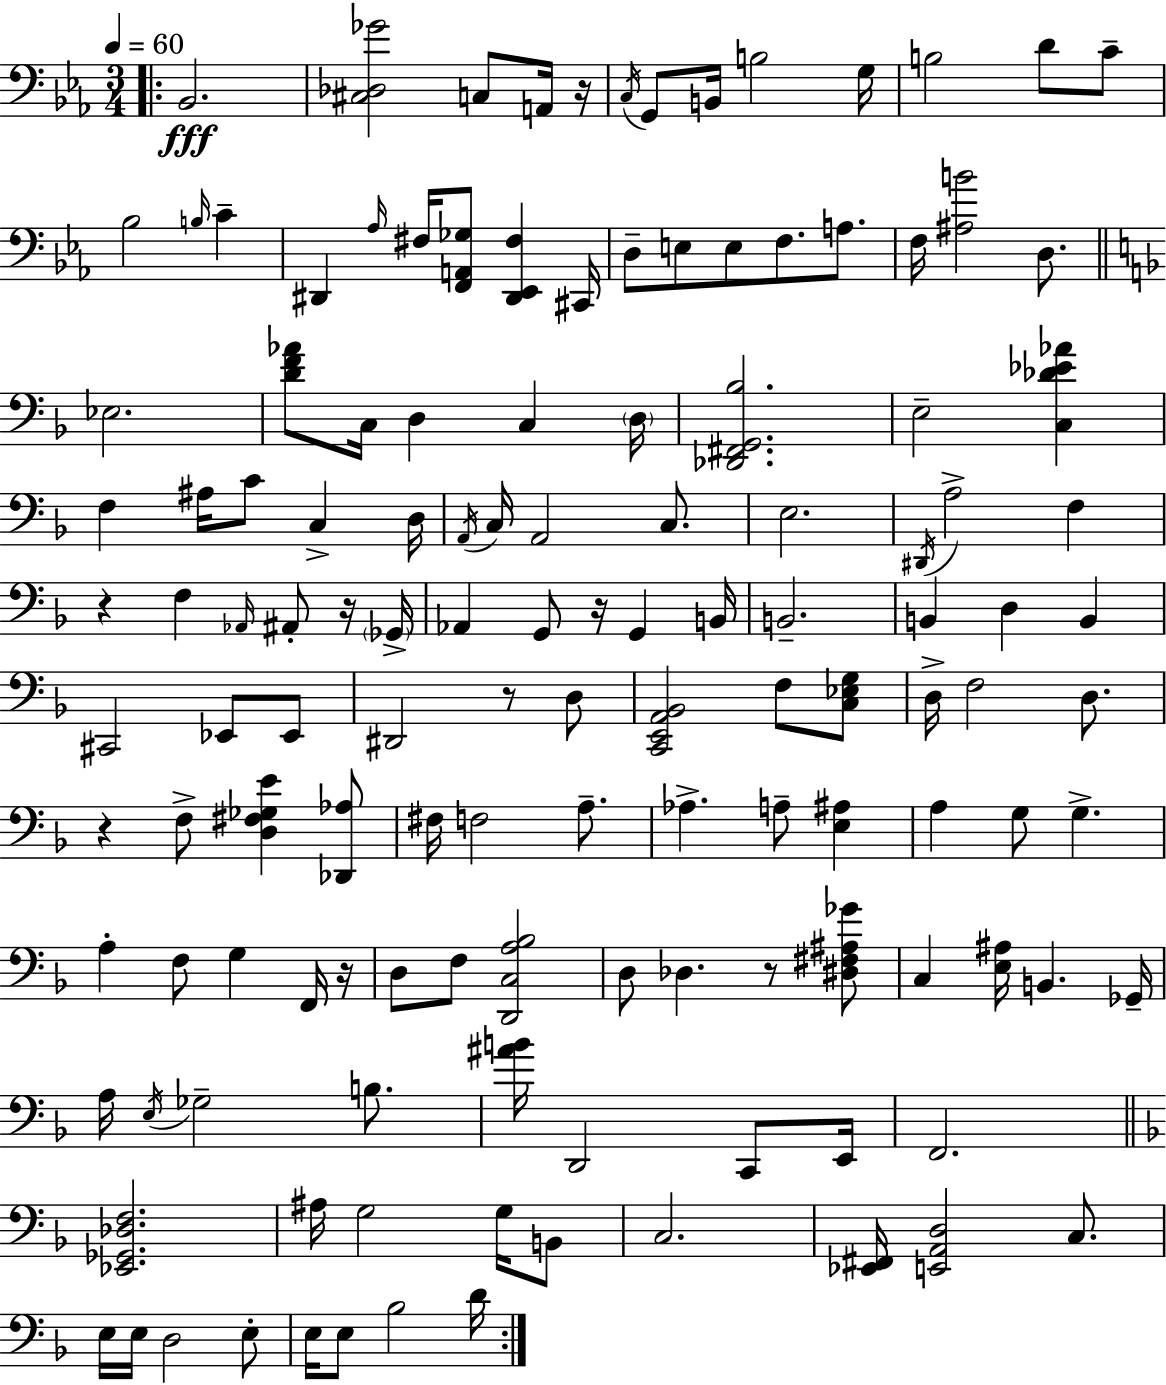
{
  \clef bass
  \numericTimeSignature
  \time 3/4
  \key ees \major
  \tempo 4 = 60
  \repeat volta 2 { \bar ".|:" bes,2.\fff | <cis des ges'>2 c8 a,16 r16 | \acciaccatura { c16 } g,8 b,16 b2 g16 | b2 d'8 c'8-- | \break bes2 \grace { b16 } c'4-- | dis,4 \grace { aes16 } fis16 <f, a, ges>8 <dis, ees, fis>4 cis,16 | d8-- e8 e8 f8. a8. | f16 <ais b'>2 d8. | \break \bar "||" \break \key d \minor ees2. | <d' f' aes'>8 c16 d4 c4 \parenthesize d16 | <des, fis, g, bes>2. | e2-- <c des' ees' aes'>4 | \break f4 ais16 c'8 c4-> d16 | \acciaccatura { a,16 } c16 a,2 c8. | e2. | \acciaccatura { dis,16 } a2-> f4 | \break r4 f4 \grace { aes,16 } ais,8-. r16 \parenthesize ges,16-> | aes,4 g,8 r16 g,4 b,16 | b,2.-- | b,4 d4 b,4 | \break cis,2 ees,8 ees,8 | dis,2 r8 d8 | <c, e, a, bes,>2 f8 <c ees g>8 | d16-> f2 d8. | \break r4 f8-> <d fis ges e'>4 <des, aes>8 | fis16 f2 a8.-- | aes4.-> a8-- <e ais>4 | a4 g8 g4.-> | \break a4-. f8 g4 f,16 r16 | d8 f8 <d, c a bes>2 | d8 des4. r8 <dis fis ais ges'>8 | c4 <e ais>16 b,4. ges,16-- | \break a16 \acciaccatura { e16 } ges2-- b8. | <ais' b'>16 d,2 c,8 e,16 | f,2. | \bar "||" \break \key f \major <ees, ges, des f>2. | ais16 g2 g16 b,8 | c2. | <ees, fis,>16 <e, a, d>2 c8. | \break e16 e16 d2 e8-. | e16 e8 bes2 d'16 | }
}